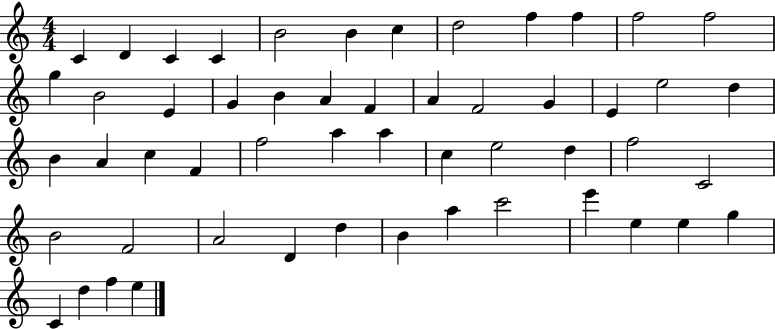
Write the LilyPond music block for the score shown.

{
  \clef treble
  \numericTimeSignature
  \time 4/4
  \key c \major
  c'4 d'4 c'4 c'4 | b'2 b'4 c''4 | d''2 f''4 f''4 | f''2 f''2 | \break g''4 b'2 e'4 | g'4 b'4 a'4 f'4 | a'4 f'2 g'4 | e'4 e''2 d''4 | \break b'4 a'4 c''4 f'4 | f''2 a''4 a''4 | c''4 e''2 d''4 | f''2 c'2 | \break b'2 f'2 | a'2 d'4 d''4 | b'4 a''4 c'''2 | e'''4 e''4 e''4 g''4 | \break c'4 d''4 f''4 e''4 | \bar "|."
}